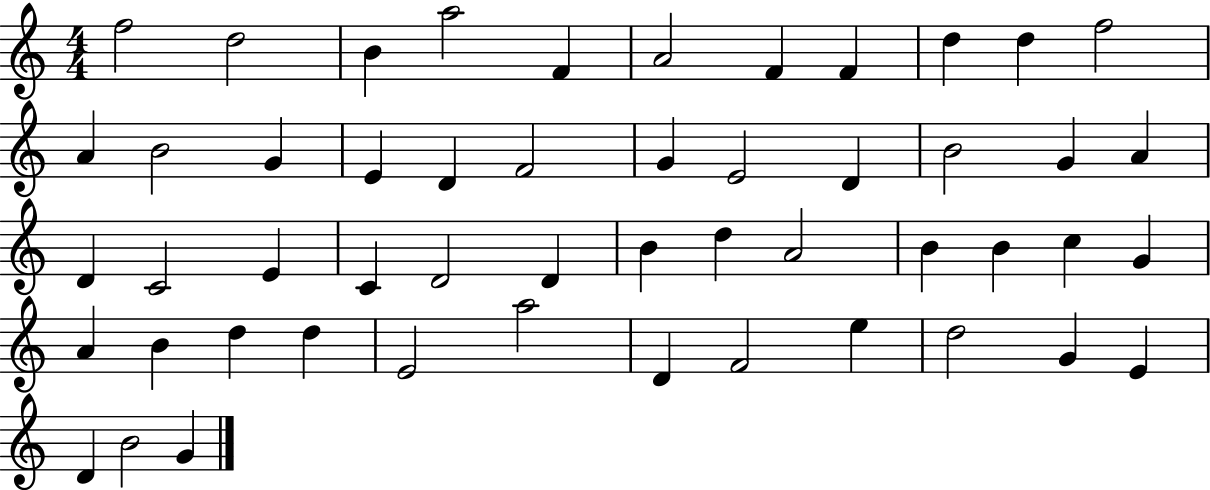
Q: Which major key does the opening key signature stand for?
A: C major